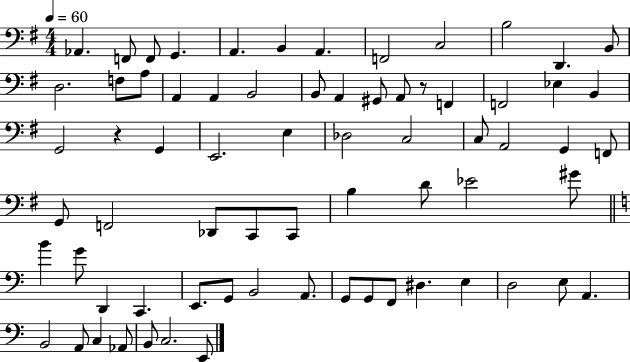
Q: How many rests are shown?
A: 2